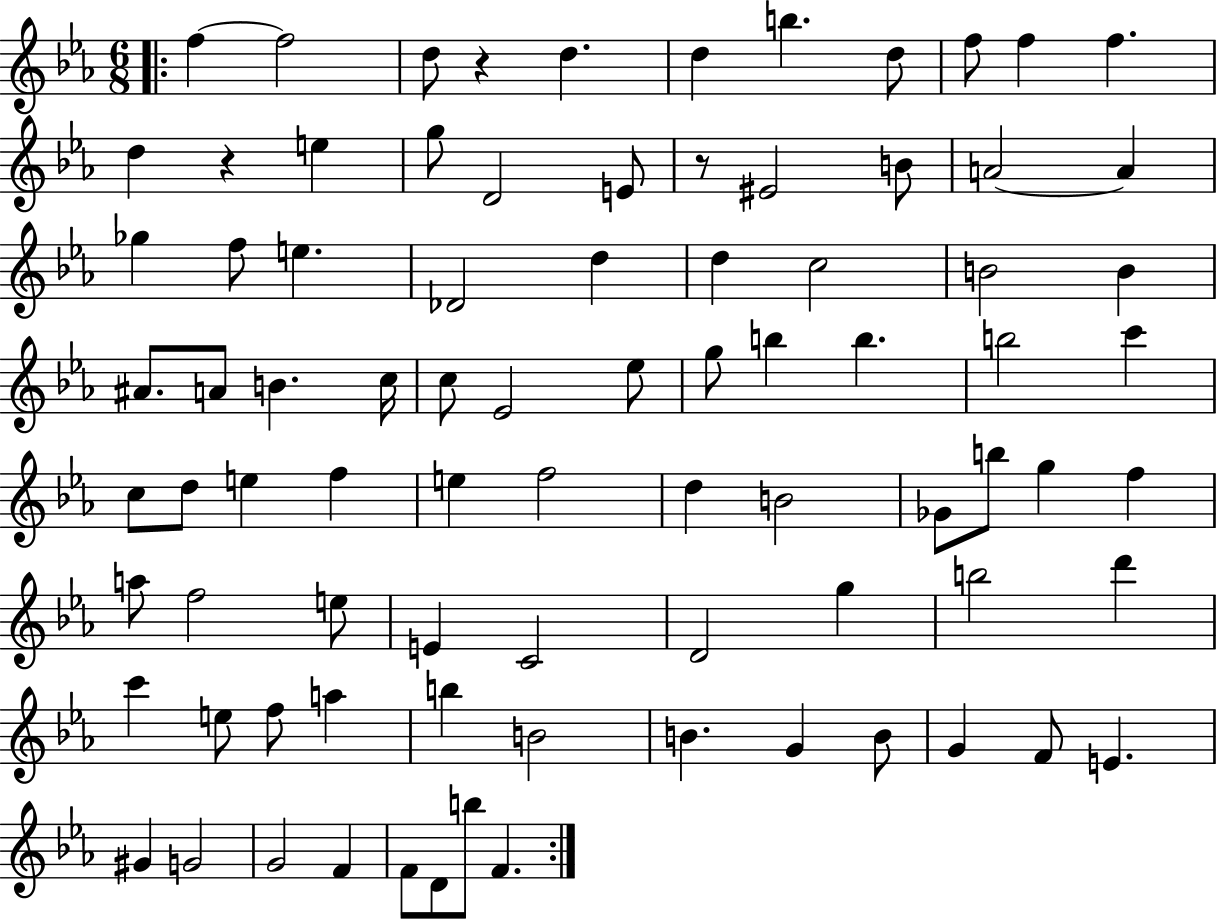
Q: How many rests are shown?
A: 3